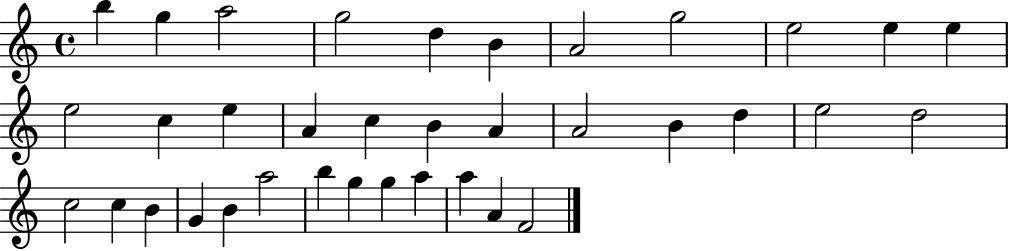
B5/q G5/q A5/h G5/h D5/q B4/q A4/h G5/h E5/h E5/q E5/q E5/h C5/q E5/q A4/q C5/q B4/q A4/q A4/h B4/q D5/q E5/h D5/h C5/h C5/q B4/q G4/q B4/q A5/h B5/q G5/q G5/q A5/q A5/q A4/q F4/h